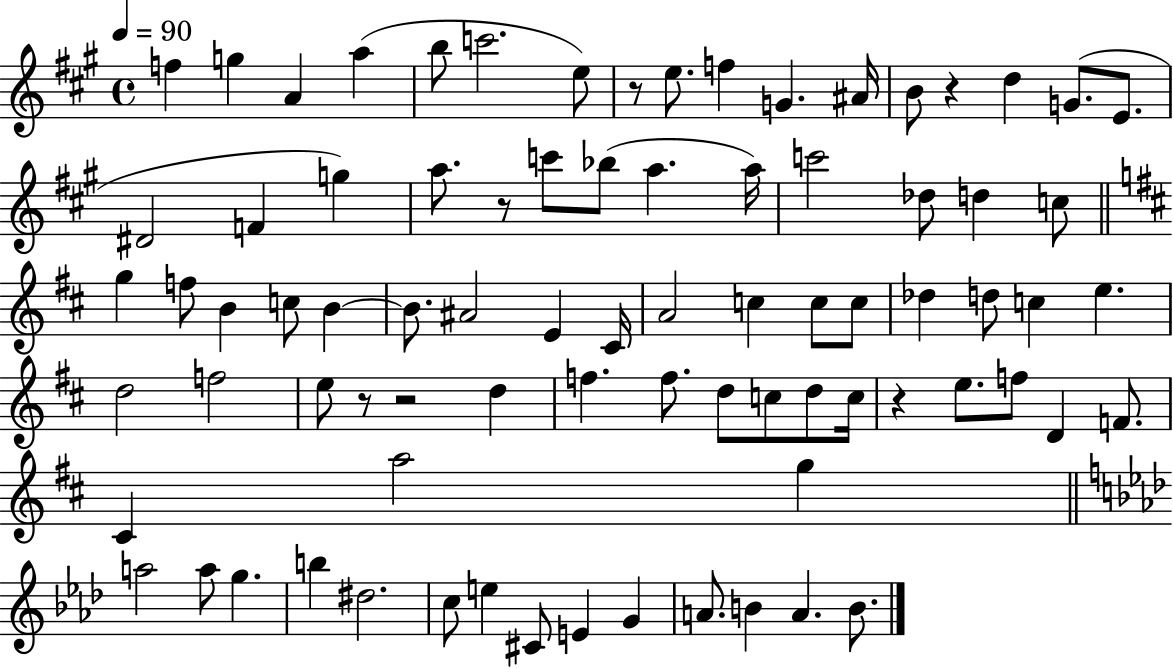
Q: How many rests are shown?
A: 6